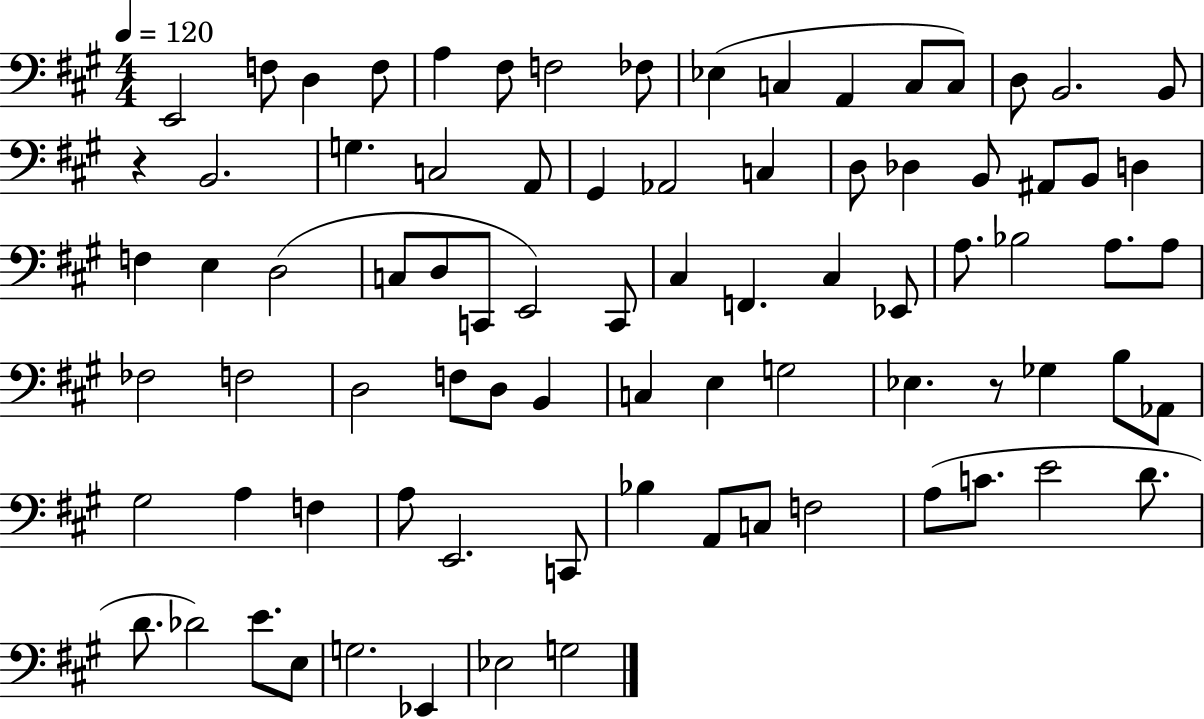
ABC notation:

X:1
T:
M:4/4
L:1/8
Q:1/4=120
K:A clef=bass
E,,4 =F, D,2 =F, | A,2 F, =F,4 _F, | (_E,2 =C,2 A,,2 =C, =C,) | D, B,,6 B,, |
z2 B,,6 | =G,3 =C,4 A,, | G,,2 _A,,4 =C,2 | D, _D,2 B,, ^A,, B,, =D,2 |
=F,2 E,2 (D,4 | =C, D, =C,, E,,4) =C,, | C,2 =F,,3 C,2 _E,, | A,3/2 _B,4 A,3/2 A, |
_F,4 =F,4 | D,4 =F, D, B,,2 | =C,2 E,2 =G,4 | _E,3 z _G,2 B, _A,, |
G,4 A,2 =F,2 | A, E,,6 =C,, | _B,2 A,, =C, =F,4 | (A, =C3/2 E4 D3/2 |
D3/2 _D4) E3/2 E, | =G,6 _E,,2 | _E,4 =G,4 |]